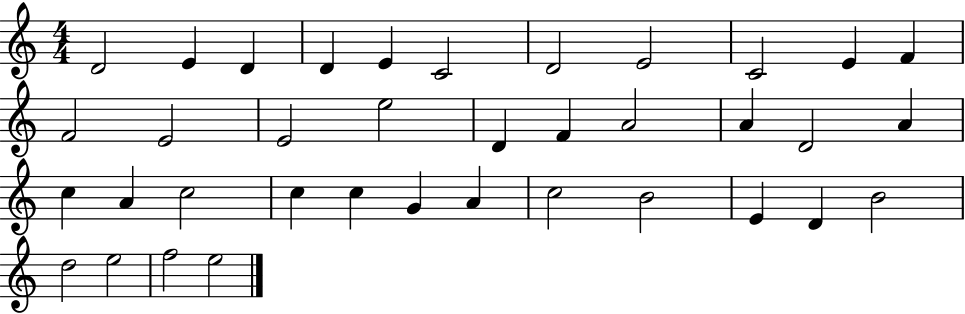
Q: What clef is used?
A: treble